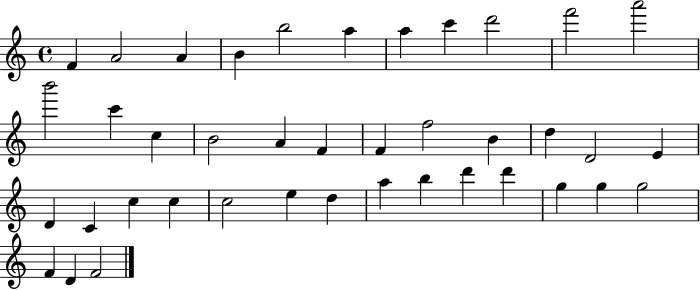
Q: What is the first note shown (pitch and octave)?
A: F4